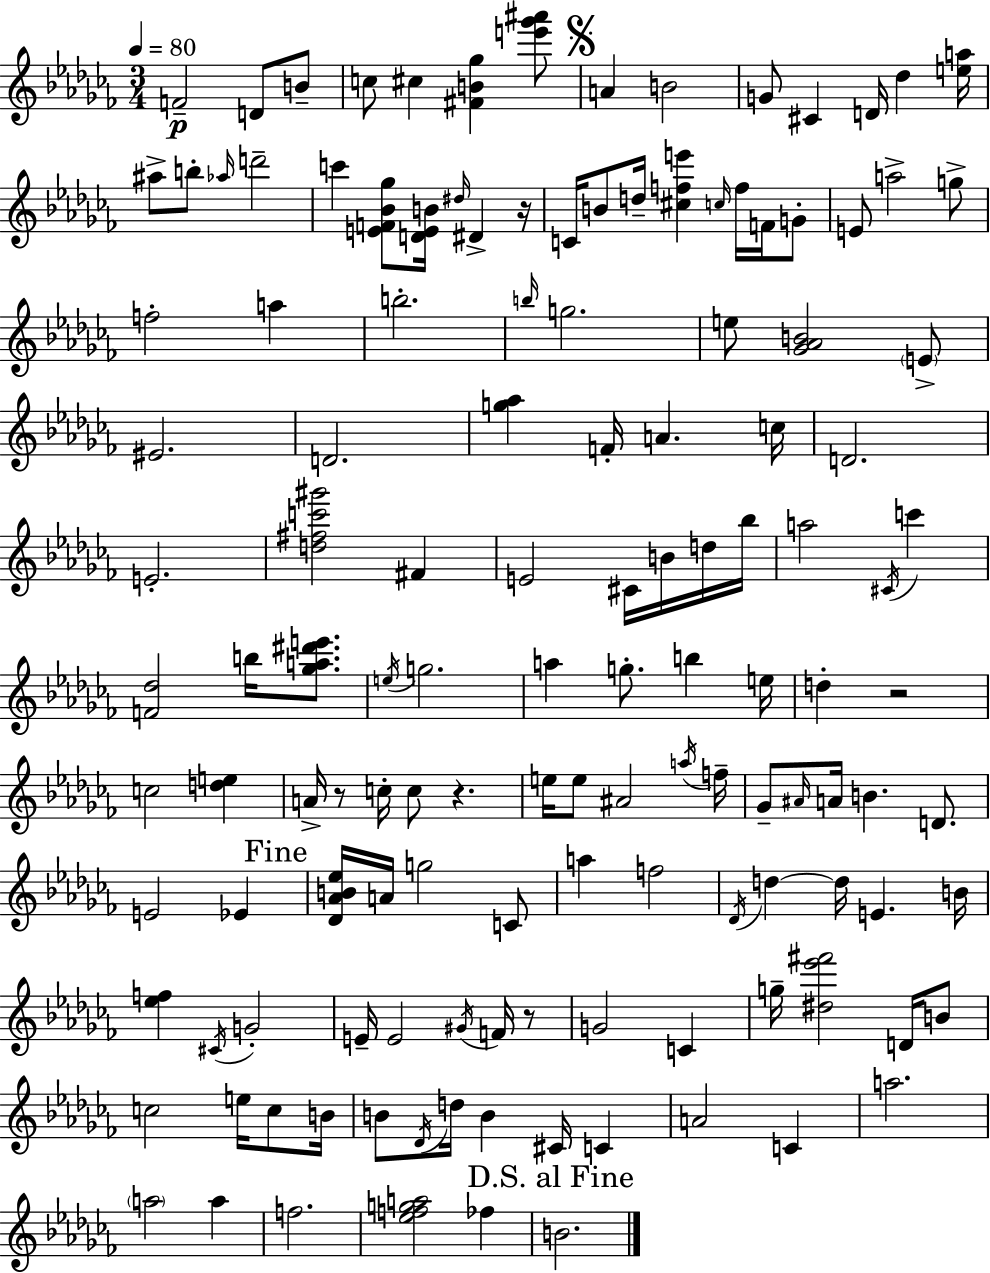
X:1
T:
M:3/4
L:1/8
Q:1/4=80
K:Abm
!p!!tenuto!=F4 =D !tenuto!=B | =c ^c2 [^F=Bg]2 [=e'g'^a'] !segno!| =A2 =B4 | =G ^C2 =D/2 _d2 [=e=a]/2 |
!accent!^a .=b {_a/2} !tenuto!=d'4 | =c'2 [=E=FBg] [=D=E=B]/2 {^d/2} !accent!^D2 z/2 | =C/2 =B !tenuto!=d/2 [^c=f=e']2 {=c/2} =f/2 =F/2 .=G | =E !accent!=a4 !accent!=g |
.=f4 =a2 | .=b6 | {=b/2} =g6 | =e [GA=B]4 !accent!=E |
^E6 | =D6 | [=ga]2 .=F/2 =A3 =c/2 | =D6 |
.=E6 | [=d^f=c'^g']4 ^F2 | =E4 ^C/2 =B/2 =d/2 _b/2 | =a4 {/^C/2} =c'2 |
[=Fd]4 =b/2 [g=a^d'=e']3/2 | {/=e/2} =g6 | =a2 .=g3/2 =b2 =e/2 | .=d2 z4 |
=c4 [=d=e]2 | !accent!=A/2 z .=c/2 =c z3 | =e/2 =e ^A4 {/=a/2} !tenuto!=f/2 | !tenuto!G {^A/2} =A/2 =B3 =D3/2 |
=E4 _E2 "^Fine"| [DA=Be]/2 =A/2 =g4 =C | =a2 =f4 | {/D/2} =d2- =d/2 =E3 =B/2 |
[e=f]2 {/^C/2} .=G4 | !tenuto!=E/2 =E4 {/^G/2} =F/2 z | =G4 =C2 | !tenuto!=g/2 [^de'^f']4 =D/2 =B |
=c4 =e/2 =c =B/2 | =B {/D/2} =d/2 =B2 ^C/2 =C2 | =A4 =C2 | =a6 |
=a4 =a2 | =f6 | [e=f=g=a]4 _f2 | =B6 "^D.S. al Fine"|]